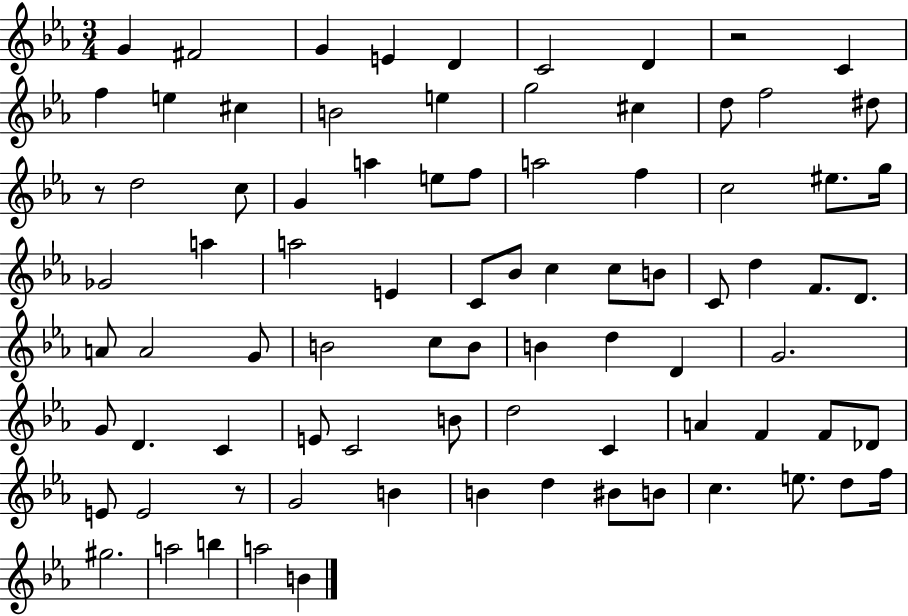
X:1
T:
M:3/4
L:1/8
K:Eb
G2 ^F4 | G2 =E2 D2 | C4 D2 | z4 C2 |
f2 =e2 ^c2 | =B4 =e2 | g4 ^c2 | d f4 ^d |
z d4 c | G2 =a2 =e f | =a4 f2 | c4 ^e3/2 g/2 |
_G4 =a2 | =a4 =E2 | C B c2 c =B | C d2 F3/2 D3/2 |
=A =A4 G | =B4 c =B | =B2 d2 D2 | G6 |
G D3 C2 | =E C4 =B | d4 C2 | =A2 F2 F _D |
=E =E4 z | G4 =B2 | =B2 d2 ^B =B | c3 =e3/2 d f/2 |
^g6 | =a4 =b2 | =a4 =B2 |]